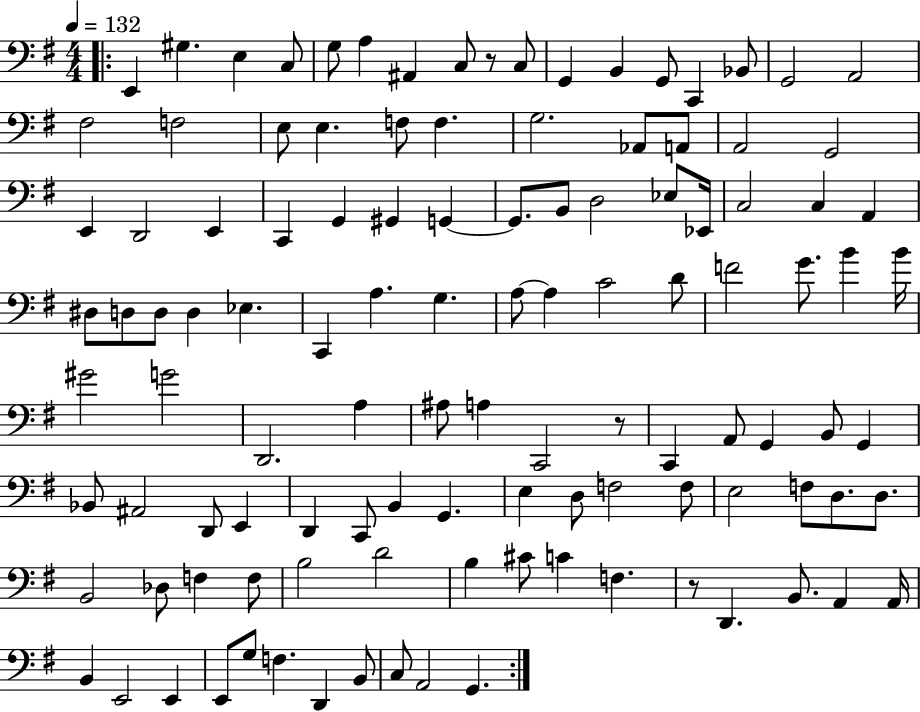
{
  \clef bass
  \numericTimeSignature
  \time 4/4
  \key g \major
  \tempo 4 = 132
  \repeat volta 2 { \bar ".|:" e,4 gis4. e4 c8 | g8 a4 ais,4 c8 r8 c8 | g,4 b,4 g,8 c,4 bes,8 | g,2 a,2 | \break fis2 f2 | e8 e4. f8 f4. | g2. aes,8 a,8 | a,2 g,2 | \break e,4 d,2 e,4 | c,4 g,4 gis,4 g,4~ | g,8. b,8 d2 ees8 ees,16 | c2 c4 a,4 | \break dis8 d8 d8 d4 ees4. | c,4 a4. g4. | a8~ a4 c'2 d'8 | f'2 g'8. b'4 b'16 | \break gis'2 g'2 | d,2. a4 | ais8 a4 c,2 r8 | c,4 a,8 g,4 b,8 g,4 | \break bes,8 ais,2 d,8 e,4 | d,4 c,8 b,4 g,4. | e4 d8 f2 f8 | e2 f8 d8. d8. | \break b,2 des8 f4 f8 | b2 d'2 | b4 cis'8 c'4 f4. | r8 d,4. b,8. a,4 a,16 | \break b,4 e,2 e,4 | e,8 g8 f4. d,4 b,8 | c8 a,2 g,4. | }
}